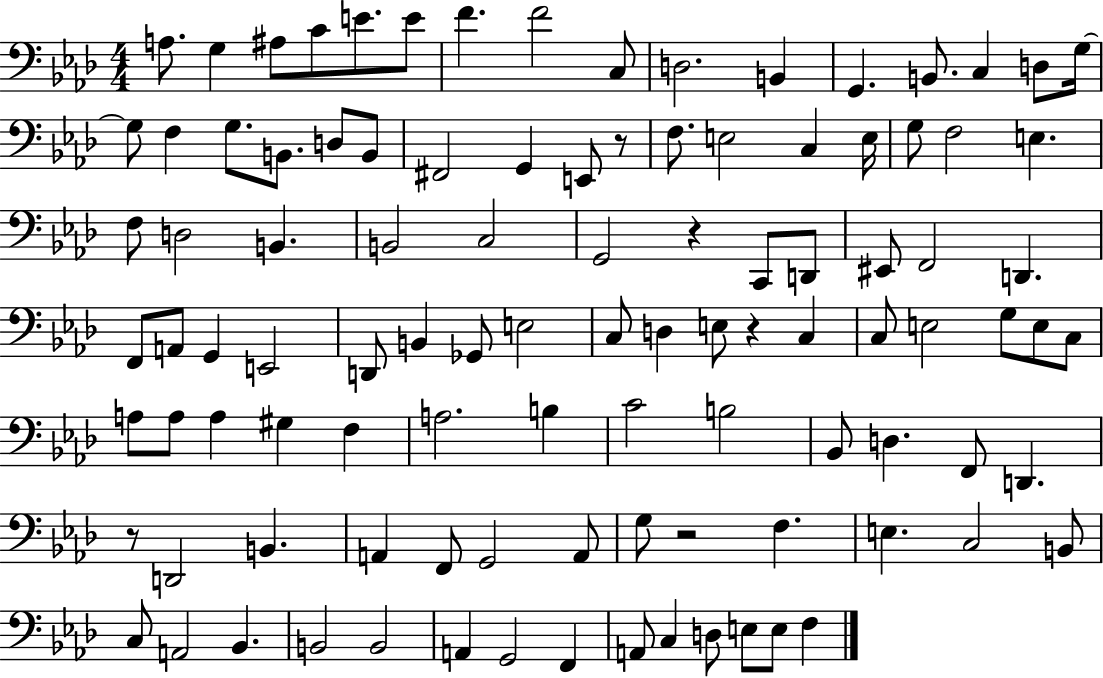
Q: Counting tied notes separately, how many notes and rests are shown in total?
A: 103